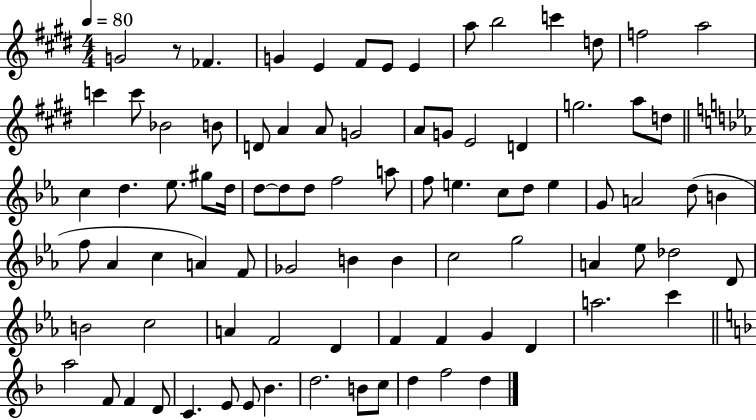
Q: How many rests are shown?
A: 1